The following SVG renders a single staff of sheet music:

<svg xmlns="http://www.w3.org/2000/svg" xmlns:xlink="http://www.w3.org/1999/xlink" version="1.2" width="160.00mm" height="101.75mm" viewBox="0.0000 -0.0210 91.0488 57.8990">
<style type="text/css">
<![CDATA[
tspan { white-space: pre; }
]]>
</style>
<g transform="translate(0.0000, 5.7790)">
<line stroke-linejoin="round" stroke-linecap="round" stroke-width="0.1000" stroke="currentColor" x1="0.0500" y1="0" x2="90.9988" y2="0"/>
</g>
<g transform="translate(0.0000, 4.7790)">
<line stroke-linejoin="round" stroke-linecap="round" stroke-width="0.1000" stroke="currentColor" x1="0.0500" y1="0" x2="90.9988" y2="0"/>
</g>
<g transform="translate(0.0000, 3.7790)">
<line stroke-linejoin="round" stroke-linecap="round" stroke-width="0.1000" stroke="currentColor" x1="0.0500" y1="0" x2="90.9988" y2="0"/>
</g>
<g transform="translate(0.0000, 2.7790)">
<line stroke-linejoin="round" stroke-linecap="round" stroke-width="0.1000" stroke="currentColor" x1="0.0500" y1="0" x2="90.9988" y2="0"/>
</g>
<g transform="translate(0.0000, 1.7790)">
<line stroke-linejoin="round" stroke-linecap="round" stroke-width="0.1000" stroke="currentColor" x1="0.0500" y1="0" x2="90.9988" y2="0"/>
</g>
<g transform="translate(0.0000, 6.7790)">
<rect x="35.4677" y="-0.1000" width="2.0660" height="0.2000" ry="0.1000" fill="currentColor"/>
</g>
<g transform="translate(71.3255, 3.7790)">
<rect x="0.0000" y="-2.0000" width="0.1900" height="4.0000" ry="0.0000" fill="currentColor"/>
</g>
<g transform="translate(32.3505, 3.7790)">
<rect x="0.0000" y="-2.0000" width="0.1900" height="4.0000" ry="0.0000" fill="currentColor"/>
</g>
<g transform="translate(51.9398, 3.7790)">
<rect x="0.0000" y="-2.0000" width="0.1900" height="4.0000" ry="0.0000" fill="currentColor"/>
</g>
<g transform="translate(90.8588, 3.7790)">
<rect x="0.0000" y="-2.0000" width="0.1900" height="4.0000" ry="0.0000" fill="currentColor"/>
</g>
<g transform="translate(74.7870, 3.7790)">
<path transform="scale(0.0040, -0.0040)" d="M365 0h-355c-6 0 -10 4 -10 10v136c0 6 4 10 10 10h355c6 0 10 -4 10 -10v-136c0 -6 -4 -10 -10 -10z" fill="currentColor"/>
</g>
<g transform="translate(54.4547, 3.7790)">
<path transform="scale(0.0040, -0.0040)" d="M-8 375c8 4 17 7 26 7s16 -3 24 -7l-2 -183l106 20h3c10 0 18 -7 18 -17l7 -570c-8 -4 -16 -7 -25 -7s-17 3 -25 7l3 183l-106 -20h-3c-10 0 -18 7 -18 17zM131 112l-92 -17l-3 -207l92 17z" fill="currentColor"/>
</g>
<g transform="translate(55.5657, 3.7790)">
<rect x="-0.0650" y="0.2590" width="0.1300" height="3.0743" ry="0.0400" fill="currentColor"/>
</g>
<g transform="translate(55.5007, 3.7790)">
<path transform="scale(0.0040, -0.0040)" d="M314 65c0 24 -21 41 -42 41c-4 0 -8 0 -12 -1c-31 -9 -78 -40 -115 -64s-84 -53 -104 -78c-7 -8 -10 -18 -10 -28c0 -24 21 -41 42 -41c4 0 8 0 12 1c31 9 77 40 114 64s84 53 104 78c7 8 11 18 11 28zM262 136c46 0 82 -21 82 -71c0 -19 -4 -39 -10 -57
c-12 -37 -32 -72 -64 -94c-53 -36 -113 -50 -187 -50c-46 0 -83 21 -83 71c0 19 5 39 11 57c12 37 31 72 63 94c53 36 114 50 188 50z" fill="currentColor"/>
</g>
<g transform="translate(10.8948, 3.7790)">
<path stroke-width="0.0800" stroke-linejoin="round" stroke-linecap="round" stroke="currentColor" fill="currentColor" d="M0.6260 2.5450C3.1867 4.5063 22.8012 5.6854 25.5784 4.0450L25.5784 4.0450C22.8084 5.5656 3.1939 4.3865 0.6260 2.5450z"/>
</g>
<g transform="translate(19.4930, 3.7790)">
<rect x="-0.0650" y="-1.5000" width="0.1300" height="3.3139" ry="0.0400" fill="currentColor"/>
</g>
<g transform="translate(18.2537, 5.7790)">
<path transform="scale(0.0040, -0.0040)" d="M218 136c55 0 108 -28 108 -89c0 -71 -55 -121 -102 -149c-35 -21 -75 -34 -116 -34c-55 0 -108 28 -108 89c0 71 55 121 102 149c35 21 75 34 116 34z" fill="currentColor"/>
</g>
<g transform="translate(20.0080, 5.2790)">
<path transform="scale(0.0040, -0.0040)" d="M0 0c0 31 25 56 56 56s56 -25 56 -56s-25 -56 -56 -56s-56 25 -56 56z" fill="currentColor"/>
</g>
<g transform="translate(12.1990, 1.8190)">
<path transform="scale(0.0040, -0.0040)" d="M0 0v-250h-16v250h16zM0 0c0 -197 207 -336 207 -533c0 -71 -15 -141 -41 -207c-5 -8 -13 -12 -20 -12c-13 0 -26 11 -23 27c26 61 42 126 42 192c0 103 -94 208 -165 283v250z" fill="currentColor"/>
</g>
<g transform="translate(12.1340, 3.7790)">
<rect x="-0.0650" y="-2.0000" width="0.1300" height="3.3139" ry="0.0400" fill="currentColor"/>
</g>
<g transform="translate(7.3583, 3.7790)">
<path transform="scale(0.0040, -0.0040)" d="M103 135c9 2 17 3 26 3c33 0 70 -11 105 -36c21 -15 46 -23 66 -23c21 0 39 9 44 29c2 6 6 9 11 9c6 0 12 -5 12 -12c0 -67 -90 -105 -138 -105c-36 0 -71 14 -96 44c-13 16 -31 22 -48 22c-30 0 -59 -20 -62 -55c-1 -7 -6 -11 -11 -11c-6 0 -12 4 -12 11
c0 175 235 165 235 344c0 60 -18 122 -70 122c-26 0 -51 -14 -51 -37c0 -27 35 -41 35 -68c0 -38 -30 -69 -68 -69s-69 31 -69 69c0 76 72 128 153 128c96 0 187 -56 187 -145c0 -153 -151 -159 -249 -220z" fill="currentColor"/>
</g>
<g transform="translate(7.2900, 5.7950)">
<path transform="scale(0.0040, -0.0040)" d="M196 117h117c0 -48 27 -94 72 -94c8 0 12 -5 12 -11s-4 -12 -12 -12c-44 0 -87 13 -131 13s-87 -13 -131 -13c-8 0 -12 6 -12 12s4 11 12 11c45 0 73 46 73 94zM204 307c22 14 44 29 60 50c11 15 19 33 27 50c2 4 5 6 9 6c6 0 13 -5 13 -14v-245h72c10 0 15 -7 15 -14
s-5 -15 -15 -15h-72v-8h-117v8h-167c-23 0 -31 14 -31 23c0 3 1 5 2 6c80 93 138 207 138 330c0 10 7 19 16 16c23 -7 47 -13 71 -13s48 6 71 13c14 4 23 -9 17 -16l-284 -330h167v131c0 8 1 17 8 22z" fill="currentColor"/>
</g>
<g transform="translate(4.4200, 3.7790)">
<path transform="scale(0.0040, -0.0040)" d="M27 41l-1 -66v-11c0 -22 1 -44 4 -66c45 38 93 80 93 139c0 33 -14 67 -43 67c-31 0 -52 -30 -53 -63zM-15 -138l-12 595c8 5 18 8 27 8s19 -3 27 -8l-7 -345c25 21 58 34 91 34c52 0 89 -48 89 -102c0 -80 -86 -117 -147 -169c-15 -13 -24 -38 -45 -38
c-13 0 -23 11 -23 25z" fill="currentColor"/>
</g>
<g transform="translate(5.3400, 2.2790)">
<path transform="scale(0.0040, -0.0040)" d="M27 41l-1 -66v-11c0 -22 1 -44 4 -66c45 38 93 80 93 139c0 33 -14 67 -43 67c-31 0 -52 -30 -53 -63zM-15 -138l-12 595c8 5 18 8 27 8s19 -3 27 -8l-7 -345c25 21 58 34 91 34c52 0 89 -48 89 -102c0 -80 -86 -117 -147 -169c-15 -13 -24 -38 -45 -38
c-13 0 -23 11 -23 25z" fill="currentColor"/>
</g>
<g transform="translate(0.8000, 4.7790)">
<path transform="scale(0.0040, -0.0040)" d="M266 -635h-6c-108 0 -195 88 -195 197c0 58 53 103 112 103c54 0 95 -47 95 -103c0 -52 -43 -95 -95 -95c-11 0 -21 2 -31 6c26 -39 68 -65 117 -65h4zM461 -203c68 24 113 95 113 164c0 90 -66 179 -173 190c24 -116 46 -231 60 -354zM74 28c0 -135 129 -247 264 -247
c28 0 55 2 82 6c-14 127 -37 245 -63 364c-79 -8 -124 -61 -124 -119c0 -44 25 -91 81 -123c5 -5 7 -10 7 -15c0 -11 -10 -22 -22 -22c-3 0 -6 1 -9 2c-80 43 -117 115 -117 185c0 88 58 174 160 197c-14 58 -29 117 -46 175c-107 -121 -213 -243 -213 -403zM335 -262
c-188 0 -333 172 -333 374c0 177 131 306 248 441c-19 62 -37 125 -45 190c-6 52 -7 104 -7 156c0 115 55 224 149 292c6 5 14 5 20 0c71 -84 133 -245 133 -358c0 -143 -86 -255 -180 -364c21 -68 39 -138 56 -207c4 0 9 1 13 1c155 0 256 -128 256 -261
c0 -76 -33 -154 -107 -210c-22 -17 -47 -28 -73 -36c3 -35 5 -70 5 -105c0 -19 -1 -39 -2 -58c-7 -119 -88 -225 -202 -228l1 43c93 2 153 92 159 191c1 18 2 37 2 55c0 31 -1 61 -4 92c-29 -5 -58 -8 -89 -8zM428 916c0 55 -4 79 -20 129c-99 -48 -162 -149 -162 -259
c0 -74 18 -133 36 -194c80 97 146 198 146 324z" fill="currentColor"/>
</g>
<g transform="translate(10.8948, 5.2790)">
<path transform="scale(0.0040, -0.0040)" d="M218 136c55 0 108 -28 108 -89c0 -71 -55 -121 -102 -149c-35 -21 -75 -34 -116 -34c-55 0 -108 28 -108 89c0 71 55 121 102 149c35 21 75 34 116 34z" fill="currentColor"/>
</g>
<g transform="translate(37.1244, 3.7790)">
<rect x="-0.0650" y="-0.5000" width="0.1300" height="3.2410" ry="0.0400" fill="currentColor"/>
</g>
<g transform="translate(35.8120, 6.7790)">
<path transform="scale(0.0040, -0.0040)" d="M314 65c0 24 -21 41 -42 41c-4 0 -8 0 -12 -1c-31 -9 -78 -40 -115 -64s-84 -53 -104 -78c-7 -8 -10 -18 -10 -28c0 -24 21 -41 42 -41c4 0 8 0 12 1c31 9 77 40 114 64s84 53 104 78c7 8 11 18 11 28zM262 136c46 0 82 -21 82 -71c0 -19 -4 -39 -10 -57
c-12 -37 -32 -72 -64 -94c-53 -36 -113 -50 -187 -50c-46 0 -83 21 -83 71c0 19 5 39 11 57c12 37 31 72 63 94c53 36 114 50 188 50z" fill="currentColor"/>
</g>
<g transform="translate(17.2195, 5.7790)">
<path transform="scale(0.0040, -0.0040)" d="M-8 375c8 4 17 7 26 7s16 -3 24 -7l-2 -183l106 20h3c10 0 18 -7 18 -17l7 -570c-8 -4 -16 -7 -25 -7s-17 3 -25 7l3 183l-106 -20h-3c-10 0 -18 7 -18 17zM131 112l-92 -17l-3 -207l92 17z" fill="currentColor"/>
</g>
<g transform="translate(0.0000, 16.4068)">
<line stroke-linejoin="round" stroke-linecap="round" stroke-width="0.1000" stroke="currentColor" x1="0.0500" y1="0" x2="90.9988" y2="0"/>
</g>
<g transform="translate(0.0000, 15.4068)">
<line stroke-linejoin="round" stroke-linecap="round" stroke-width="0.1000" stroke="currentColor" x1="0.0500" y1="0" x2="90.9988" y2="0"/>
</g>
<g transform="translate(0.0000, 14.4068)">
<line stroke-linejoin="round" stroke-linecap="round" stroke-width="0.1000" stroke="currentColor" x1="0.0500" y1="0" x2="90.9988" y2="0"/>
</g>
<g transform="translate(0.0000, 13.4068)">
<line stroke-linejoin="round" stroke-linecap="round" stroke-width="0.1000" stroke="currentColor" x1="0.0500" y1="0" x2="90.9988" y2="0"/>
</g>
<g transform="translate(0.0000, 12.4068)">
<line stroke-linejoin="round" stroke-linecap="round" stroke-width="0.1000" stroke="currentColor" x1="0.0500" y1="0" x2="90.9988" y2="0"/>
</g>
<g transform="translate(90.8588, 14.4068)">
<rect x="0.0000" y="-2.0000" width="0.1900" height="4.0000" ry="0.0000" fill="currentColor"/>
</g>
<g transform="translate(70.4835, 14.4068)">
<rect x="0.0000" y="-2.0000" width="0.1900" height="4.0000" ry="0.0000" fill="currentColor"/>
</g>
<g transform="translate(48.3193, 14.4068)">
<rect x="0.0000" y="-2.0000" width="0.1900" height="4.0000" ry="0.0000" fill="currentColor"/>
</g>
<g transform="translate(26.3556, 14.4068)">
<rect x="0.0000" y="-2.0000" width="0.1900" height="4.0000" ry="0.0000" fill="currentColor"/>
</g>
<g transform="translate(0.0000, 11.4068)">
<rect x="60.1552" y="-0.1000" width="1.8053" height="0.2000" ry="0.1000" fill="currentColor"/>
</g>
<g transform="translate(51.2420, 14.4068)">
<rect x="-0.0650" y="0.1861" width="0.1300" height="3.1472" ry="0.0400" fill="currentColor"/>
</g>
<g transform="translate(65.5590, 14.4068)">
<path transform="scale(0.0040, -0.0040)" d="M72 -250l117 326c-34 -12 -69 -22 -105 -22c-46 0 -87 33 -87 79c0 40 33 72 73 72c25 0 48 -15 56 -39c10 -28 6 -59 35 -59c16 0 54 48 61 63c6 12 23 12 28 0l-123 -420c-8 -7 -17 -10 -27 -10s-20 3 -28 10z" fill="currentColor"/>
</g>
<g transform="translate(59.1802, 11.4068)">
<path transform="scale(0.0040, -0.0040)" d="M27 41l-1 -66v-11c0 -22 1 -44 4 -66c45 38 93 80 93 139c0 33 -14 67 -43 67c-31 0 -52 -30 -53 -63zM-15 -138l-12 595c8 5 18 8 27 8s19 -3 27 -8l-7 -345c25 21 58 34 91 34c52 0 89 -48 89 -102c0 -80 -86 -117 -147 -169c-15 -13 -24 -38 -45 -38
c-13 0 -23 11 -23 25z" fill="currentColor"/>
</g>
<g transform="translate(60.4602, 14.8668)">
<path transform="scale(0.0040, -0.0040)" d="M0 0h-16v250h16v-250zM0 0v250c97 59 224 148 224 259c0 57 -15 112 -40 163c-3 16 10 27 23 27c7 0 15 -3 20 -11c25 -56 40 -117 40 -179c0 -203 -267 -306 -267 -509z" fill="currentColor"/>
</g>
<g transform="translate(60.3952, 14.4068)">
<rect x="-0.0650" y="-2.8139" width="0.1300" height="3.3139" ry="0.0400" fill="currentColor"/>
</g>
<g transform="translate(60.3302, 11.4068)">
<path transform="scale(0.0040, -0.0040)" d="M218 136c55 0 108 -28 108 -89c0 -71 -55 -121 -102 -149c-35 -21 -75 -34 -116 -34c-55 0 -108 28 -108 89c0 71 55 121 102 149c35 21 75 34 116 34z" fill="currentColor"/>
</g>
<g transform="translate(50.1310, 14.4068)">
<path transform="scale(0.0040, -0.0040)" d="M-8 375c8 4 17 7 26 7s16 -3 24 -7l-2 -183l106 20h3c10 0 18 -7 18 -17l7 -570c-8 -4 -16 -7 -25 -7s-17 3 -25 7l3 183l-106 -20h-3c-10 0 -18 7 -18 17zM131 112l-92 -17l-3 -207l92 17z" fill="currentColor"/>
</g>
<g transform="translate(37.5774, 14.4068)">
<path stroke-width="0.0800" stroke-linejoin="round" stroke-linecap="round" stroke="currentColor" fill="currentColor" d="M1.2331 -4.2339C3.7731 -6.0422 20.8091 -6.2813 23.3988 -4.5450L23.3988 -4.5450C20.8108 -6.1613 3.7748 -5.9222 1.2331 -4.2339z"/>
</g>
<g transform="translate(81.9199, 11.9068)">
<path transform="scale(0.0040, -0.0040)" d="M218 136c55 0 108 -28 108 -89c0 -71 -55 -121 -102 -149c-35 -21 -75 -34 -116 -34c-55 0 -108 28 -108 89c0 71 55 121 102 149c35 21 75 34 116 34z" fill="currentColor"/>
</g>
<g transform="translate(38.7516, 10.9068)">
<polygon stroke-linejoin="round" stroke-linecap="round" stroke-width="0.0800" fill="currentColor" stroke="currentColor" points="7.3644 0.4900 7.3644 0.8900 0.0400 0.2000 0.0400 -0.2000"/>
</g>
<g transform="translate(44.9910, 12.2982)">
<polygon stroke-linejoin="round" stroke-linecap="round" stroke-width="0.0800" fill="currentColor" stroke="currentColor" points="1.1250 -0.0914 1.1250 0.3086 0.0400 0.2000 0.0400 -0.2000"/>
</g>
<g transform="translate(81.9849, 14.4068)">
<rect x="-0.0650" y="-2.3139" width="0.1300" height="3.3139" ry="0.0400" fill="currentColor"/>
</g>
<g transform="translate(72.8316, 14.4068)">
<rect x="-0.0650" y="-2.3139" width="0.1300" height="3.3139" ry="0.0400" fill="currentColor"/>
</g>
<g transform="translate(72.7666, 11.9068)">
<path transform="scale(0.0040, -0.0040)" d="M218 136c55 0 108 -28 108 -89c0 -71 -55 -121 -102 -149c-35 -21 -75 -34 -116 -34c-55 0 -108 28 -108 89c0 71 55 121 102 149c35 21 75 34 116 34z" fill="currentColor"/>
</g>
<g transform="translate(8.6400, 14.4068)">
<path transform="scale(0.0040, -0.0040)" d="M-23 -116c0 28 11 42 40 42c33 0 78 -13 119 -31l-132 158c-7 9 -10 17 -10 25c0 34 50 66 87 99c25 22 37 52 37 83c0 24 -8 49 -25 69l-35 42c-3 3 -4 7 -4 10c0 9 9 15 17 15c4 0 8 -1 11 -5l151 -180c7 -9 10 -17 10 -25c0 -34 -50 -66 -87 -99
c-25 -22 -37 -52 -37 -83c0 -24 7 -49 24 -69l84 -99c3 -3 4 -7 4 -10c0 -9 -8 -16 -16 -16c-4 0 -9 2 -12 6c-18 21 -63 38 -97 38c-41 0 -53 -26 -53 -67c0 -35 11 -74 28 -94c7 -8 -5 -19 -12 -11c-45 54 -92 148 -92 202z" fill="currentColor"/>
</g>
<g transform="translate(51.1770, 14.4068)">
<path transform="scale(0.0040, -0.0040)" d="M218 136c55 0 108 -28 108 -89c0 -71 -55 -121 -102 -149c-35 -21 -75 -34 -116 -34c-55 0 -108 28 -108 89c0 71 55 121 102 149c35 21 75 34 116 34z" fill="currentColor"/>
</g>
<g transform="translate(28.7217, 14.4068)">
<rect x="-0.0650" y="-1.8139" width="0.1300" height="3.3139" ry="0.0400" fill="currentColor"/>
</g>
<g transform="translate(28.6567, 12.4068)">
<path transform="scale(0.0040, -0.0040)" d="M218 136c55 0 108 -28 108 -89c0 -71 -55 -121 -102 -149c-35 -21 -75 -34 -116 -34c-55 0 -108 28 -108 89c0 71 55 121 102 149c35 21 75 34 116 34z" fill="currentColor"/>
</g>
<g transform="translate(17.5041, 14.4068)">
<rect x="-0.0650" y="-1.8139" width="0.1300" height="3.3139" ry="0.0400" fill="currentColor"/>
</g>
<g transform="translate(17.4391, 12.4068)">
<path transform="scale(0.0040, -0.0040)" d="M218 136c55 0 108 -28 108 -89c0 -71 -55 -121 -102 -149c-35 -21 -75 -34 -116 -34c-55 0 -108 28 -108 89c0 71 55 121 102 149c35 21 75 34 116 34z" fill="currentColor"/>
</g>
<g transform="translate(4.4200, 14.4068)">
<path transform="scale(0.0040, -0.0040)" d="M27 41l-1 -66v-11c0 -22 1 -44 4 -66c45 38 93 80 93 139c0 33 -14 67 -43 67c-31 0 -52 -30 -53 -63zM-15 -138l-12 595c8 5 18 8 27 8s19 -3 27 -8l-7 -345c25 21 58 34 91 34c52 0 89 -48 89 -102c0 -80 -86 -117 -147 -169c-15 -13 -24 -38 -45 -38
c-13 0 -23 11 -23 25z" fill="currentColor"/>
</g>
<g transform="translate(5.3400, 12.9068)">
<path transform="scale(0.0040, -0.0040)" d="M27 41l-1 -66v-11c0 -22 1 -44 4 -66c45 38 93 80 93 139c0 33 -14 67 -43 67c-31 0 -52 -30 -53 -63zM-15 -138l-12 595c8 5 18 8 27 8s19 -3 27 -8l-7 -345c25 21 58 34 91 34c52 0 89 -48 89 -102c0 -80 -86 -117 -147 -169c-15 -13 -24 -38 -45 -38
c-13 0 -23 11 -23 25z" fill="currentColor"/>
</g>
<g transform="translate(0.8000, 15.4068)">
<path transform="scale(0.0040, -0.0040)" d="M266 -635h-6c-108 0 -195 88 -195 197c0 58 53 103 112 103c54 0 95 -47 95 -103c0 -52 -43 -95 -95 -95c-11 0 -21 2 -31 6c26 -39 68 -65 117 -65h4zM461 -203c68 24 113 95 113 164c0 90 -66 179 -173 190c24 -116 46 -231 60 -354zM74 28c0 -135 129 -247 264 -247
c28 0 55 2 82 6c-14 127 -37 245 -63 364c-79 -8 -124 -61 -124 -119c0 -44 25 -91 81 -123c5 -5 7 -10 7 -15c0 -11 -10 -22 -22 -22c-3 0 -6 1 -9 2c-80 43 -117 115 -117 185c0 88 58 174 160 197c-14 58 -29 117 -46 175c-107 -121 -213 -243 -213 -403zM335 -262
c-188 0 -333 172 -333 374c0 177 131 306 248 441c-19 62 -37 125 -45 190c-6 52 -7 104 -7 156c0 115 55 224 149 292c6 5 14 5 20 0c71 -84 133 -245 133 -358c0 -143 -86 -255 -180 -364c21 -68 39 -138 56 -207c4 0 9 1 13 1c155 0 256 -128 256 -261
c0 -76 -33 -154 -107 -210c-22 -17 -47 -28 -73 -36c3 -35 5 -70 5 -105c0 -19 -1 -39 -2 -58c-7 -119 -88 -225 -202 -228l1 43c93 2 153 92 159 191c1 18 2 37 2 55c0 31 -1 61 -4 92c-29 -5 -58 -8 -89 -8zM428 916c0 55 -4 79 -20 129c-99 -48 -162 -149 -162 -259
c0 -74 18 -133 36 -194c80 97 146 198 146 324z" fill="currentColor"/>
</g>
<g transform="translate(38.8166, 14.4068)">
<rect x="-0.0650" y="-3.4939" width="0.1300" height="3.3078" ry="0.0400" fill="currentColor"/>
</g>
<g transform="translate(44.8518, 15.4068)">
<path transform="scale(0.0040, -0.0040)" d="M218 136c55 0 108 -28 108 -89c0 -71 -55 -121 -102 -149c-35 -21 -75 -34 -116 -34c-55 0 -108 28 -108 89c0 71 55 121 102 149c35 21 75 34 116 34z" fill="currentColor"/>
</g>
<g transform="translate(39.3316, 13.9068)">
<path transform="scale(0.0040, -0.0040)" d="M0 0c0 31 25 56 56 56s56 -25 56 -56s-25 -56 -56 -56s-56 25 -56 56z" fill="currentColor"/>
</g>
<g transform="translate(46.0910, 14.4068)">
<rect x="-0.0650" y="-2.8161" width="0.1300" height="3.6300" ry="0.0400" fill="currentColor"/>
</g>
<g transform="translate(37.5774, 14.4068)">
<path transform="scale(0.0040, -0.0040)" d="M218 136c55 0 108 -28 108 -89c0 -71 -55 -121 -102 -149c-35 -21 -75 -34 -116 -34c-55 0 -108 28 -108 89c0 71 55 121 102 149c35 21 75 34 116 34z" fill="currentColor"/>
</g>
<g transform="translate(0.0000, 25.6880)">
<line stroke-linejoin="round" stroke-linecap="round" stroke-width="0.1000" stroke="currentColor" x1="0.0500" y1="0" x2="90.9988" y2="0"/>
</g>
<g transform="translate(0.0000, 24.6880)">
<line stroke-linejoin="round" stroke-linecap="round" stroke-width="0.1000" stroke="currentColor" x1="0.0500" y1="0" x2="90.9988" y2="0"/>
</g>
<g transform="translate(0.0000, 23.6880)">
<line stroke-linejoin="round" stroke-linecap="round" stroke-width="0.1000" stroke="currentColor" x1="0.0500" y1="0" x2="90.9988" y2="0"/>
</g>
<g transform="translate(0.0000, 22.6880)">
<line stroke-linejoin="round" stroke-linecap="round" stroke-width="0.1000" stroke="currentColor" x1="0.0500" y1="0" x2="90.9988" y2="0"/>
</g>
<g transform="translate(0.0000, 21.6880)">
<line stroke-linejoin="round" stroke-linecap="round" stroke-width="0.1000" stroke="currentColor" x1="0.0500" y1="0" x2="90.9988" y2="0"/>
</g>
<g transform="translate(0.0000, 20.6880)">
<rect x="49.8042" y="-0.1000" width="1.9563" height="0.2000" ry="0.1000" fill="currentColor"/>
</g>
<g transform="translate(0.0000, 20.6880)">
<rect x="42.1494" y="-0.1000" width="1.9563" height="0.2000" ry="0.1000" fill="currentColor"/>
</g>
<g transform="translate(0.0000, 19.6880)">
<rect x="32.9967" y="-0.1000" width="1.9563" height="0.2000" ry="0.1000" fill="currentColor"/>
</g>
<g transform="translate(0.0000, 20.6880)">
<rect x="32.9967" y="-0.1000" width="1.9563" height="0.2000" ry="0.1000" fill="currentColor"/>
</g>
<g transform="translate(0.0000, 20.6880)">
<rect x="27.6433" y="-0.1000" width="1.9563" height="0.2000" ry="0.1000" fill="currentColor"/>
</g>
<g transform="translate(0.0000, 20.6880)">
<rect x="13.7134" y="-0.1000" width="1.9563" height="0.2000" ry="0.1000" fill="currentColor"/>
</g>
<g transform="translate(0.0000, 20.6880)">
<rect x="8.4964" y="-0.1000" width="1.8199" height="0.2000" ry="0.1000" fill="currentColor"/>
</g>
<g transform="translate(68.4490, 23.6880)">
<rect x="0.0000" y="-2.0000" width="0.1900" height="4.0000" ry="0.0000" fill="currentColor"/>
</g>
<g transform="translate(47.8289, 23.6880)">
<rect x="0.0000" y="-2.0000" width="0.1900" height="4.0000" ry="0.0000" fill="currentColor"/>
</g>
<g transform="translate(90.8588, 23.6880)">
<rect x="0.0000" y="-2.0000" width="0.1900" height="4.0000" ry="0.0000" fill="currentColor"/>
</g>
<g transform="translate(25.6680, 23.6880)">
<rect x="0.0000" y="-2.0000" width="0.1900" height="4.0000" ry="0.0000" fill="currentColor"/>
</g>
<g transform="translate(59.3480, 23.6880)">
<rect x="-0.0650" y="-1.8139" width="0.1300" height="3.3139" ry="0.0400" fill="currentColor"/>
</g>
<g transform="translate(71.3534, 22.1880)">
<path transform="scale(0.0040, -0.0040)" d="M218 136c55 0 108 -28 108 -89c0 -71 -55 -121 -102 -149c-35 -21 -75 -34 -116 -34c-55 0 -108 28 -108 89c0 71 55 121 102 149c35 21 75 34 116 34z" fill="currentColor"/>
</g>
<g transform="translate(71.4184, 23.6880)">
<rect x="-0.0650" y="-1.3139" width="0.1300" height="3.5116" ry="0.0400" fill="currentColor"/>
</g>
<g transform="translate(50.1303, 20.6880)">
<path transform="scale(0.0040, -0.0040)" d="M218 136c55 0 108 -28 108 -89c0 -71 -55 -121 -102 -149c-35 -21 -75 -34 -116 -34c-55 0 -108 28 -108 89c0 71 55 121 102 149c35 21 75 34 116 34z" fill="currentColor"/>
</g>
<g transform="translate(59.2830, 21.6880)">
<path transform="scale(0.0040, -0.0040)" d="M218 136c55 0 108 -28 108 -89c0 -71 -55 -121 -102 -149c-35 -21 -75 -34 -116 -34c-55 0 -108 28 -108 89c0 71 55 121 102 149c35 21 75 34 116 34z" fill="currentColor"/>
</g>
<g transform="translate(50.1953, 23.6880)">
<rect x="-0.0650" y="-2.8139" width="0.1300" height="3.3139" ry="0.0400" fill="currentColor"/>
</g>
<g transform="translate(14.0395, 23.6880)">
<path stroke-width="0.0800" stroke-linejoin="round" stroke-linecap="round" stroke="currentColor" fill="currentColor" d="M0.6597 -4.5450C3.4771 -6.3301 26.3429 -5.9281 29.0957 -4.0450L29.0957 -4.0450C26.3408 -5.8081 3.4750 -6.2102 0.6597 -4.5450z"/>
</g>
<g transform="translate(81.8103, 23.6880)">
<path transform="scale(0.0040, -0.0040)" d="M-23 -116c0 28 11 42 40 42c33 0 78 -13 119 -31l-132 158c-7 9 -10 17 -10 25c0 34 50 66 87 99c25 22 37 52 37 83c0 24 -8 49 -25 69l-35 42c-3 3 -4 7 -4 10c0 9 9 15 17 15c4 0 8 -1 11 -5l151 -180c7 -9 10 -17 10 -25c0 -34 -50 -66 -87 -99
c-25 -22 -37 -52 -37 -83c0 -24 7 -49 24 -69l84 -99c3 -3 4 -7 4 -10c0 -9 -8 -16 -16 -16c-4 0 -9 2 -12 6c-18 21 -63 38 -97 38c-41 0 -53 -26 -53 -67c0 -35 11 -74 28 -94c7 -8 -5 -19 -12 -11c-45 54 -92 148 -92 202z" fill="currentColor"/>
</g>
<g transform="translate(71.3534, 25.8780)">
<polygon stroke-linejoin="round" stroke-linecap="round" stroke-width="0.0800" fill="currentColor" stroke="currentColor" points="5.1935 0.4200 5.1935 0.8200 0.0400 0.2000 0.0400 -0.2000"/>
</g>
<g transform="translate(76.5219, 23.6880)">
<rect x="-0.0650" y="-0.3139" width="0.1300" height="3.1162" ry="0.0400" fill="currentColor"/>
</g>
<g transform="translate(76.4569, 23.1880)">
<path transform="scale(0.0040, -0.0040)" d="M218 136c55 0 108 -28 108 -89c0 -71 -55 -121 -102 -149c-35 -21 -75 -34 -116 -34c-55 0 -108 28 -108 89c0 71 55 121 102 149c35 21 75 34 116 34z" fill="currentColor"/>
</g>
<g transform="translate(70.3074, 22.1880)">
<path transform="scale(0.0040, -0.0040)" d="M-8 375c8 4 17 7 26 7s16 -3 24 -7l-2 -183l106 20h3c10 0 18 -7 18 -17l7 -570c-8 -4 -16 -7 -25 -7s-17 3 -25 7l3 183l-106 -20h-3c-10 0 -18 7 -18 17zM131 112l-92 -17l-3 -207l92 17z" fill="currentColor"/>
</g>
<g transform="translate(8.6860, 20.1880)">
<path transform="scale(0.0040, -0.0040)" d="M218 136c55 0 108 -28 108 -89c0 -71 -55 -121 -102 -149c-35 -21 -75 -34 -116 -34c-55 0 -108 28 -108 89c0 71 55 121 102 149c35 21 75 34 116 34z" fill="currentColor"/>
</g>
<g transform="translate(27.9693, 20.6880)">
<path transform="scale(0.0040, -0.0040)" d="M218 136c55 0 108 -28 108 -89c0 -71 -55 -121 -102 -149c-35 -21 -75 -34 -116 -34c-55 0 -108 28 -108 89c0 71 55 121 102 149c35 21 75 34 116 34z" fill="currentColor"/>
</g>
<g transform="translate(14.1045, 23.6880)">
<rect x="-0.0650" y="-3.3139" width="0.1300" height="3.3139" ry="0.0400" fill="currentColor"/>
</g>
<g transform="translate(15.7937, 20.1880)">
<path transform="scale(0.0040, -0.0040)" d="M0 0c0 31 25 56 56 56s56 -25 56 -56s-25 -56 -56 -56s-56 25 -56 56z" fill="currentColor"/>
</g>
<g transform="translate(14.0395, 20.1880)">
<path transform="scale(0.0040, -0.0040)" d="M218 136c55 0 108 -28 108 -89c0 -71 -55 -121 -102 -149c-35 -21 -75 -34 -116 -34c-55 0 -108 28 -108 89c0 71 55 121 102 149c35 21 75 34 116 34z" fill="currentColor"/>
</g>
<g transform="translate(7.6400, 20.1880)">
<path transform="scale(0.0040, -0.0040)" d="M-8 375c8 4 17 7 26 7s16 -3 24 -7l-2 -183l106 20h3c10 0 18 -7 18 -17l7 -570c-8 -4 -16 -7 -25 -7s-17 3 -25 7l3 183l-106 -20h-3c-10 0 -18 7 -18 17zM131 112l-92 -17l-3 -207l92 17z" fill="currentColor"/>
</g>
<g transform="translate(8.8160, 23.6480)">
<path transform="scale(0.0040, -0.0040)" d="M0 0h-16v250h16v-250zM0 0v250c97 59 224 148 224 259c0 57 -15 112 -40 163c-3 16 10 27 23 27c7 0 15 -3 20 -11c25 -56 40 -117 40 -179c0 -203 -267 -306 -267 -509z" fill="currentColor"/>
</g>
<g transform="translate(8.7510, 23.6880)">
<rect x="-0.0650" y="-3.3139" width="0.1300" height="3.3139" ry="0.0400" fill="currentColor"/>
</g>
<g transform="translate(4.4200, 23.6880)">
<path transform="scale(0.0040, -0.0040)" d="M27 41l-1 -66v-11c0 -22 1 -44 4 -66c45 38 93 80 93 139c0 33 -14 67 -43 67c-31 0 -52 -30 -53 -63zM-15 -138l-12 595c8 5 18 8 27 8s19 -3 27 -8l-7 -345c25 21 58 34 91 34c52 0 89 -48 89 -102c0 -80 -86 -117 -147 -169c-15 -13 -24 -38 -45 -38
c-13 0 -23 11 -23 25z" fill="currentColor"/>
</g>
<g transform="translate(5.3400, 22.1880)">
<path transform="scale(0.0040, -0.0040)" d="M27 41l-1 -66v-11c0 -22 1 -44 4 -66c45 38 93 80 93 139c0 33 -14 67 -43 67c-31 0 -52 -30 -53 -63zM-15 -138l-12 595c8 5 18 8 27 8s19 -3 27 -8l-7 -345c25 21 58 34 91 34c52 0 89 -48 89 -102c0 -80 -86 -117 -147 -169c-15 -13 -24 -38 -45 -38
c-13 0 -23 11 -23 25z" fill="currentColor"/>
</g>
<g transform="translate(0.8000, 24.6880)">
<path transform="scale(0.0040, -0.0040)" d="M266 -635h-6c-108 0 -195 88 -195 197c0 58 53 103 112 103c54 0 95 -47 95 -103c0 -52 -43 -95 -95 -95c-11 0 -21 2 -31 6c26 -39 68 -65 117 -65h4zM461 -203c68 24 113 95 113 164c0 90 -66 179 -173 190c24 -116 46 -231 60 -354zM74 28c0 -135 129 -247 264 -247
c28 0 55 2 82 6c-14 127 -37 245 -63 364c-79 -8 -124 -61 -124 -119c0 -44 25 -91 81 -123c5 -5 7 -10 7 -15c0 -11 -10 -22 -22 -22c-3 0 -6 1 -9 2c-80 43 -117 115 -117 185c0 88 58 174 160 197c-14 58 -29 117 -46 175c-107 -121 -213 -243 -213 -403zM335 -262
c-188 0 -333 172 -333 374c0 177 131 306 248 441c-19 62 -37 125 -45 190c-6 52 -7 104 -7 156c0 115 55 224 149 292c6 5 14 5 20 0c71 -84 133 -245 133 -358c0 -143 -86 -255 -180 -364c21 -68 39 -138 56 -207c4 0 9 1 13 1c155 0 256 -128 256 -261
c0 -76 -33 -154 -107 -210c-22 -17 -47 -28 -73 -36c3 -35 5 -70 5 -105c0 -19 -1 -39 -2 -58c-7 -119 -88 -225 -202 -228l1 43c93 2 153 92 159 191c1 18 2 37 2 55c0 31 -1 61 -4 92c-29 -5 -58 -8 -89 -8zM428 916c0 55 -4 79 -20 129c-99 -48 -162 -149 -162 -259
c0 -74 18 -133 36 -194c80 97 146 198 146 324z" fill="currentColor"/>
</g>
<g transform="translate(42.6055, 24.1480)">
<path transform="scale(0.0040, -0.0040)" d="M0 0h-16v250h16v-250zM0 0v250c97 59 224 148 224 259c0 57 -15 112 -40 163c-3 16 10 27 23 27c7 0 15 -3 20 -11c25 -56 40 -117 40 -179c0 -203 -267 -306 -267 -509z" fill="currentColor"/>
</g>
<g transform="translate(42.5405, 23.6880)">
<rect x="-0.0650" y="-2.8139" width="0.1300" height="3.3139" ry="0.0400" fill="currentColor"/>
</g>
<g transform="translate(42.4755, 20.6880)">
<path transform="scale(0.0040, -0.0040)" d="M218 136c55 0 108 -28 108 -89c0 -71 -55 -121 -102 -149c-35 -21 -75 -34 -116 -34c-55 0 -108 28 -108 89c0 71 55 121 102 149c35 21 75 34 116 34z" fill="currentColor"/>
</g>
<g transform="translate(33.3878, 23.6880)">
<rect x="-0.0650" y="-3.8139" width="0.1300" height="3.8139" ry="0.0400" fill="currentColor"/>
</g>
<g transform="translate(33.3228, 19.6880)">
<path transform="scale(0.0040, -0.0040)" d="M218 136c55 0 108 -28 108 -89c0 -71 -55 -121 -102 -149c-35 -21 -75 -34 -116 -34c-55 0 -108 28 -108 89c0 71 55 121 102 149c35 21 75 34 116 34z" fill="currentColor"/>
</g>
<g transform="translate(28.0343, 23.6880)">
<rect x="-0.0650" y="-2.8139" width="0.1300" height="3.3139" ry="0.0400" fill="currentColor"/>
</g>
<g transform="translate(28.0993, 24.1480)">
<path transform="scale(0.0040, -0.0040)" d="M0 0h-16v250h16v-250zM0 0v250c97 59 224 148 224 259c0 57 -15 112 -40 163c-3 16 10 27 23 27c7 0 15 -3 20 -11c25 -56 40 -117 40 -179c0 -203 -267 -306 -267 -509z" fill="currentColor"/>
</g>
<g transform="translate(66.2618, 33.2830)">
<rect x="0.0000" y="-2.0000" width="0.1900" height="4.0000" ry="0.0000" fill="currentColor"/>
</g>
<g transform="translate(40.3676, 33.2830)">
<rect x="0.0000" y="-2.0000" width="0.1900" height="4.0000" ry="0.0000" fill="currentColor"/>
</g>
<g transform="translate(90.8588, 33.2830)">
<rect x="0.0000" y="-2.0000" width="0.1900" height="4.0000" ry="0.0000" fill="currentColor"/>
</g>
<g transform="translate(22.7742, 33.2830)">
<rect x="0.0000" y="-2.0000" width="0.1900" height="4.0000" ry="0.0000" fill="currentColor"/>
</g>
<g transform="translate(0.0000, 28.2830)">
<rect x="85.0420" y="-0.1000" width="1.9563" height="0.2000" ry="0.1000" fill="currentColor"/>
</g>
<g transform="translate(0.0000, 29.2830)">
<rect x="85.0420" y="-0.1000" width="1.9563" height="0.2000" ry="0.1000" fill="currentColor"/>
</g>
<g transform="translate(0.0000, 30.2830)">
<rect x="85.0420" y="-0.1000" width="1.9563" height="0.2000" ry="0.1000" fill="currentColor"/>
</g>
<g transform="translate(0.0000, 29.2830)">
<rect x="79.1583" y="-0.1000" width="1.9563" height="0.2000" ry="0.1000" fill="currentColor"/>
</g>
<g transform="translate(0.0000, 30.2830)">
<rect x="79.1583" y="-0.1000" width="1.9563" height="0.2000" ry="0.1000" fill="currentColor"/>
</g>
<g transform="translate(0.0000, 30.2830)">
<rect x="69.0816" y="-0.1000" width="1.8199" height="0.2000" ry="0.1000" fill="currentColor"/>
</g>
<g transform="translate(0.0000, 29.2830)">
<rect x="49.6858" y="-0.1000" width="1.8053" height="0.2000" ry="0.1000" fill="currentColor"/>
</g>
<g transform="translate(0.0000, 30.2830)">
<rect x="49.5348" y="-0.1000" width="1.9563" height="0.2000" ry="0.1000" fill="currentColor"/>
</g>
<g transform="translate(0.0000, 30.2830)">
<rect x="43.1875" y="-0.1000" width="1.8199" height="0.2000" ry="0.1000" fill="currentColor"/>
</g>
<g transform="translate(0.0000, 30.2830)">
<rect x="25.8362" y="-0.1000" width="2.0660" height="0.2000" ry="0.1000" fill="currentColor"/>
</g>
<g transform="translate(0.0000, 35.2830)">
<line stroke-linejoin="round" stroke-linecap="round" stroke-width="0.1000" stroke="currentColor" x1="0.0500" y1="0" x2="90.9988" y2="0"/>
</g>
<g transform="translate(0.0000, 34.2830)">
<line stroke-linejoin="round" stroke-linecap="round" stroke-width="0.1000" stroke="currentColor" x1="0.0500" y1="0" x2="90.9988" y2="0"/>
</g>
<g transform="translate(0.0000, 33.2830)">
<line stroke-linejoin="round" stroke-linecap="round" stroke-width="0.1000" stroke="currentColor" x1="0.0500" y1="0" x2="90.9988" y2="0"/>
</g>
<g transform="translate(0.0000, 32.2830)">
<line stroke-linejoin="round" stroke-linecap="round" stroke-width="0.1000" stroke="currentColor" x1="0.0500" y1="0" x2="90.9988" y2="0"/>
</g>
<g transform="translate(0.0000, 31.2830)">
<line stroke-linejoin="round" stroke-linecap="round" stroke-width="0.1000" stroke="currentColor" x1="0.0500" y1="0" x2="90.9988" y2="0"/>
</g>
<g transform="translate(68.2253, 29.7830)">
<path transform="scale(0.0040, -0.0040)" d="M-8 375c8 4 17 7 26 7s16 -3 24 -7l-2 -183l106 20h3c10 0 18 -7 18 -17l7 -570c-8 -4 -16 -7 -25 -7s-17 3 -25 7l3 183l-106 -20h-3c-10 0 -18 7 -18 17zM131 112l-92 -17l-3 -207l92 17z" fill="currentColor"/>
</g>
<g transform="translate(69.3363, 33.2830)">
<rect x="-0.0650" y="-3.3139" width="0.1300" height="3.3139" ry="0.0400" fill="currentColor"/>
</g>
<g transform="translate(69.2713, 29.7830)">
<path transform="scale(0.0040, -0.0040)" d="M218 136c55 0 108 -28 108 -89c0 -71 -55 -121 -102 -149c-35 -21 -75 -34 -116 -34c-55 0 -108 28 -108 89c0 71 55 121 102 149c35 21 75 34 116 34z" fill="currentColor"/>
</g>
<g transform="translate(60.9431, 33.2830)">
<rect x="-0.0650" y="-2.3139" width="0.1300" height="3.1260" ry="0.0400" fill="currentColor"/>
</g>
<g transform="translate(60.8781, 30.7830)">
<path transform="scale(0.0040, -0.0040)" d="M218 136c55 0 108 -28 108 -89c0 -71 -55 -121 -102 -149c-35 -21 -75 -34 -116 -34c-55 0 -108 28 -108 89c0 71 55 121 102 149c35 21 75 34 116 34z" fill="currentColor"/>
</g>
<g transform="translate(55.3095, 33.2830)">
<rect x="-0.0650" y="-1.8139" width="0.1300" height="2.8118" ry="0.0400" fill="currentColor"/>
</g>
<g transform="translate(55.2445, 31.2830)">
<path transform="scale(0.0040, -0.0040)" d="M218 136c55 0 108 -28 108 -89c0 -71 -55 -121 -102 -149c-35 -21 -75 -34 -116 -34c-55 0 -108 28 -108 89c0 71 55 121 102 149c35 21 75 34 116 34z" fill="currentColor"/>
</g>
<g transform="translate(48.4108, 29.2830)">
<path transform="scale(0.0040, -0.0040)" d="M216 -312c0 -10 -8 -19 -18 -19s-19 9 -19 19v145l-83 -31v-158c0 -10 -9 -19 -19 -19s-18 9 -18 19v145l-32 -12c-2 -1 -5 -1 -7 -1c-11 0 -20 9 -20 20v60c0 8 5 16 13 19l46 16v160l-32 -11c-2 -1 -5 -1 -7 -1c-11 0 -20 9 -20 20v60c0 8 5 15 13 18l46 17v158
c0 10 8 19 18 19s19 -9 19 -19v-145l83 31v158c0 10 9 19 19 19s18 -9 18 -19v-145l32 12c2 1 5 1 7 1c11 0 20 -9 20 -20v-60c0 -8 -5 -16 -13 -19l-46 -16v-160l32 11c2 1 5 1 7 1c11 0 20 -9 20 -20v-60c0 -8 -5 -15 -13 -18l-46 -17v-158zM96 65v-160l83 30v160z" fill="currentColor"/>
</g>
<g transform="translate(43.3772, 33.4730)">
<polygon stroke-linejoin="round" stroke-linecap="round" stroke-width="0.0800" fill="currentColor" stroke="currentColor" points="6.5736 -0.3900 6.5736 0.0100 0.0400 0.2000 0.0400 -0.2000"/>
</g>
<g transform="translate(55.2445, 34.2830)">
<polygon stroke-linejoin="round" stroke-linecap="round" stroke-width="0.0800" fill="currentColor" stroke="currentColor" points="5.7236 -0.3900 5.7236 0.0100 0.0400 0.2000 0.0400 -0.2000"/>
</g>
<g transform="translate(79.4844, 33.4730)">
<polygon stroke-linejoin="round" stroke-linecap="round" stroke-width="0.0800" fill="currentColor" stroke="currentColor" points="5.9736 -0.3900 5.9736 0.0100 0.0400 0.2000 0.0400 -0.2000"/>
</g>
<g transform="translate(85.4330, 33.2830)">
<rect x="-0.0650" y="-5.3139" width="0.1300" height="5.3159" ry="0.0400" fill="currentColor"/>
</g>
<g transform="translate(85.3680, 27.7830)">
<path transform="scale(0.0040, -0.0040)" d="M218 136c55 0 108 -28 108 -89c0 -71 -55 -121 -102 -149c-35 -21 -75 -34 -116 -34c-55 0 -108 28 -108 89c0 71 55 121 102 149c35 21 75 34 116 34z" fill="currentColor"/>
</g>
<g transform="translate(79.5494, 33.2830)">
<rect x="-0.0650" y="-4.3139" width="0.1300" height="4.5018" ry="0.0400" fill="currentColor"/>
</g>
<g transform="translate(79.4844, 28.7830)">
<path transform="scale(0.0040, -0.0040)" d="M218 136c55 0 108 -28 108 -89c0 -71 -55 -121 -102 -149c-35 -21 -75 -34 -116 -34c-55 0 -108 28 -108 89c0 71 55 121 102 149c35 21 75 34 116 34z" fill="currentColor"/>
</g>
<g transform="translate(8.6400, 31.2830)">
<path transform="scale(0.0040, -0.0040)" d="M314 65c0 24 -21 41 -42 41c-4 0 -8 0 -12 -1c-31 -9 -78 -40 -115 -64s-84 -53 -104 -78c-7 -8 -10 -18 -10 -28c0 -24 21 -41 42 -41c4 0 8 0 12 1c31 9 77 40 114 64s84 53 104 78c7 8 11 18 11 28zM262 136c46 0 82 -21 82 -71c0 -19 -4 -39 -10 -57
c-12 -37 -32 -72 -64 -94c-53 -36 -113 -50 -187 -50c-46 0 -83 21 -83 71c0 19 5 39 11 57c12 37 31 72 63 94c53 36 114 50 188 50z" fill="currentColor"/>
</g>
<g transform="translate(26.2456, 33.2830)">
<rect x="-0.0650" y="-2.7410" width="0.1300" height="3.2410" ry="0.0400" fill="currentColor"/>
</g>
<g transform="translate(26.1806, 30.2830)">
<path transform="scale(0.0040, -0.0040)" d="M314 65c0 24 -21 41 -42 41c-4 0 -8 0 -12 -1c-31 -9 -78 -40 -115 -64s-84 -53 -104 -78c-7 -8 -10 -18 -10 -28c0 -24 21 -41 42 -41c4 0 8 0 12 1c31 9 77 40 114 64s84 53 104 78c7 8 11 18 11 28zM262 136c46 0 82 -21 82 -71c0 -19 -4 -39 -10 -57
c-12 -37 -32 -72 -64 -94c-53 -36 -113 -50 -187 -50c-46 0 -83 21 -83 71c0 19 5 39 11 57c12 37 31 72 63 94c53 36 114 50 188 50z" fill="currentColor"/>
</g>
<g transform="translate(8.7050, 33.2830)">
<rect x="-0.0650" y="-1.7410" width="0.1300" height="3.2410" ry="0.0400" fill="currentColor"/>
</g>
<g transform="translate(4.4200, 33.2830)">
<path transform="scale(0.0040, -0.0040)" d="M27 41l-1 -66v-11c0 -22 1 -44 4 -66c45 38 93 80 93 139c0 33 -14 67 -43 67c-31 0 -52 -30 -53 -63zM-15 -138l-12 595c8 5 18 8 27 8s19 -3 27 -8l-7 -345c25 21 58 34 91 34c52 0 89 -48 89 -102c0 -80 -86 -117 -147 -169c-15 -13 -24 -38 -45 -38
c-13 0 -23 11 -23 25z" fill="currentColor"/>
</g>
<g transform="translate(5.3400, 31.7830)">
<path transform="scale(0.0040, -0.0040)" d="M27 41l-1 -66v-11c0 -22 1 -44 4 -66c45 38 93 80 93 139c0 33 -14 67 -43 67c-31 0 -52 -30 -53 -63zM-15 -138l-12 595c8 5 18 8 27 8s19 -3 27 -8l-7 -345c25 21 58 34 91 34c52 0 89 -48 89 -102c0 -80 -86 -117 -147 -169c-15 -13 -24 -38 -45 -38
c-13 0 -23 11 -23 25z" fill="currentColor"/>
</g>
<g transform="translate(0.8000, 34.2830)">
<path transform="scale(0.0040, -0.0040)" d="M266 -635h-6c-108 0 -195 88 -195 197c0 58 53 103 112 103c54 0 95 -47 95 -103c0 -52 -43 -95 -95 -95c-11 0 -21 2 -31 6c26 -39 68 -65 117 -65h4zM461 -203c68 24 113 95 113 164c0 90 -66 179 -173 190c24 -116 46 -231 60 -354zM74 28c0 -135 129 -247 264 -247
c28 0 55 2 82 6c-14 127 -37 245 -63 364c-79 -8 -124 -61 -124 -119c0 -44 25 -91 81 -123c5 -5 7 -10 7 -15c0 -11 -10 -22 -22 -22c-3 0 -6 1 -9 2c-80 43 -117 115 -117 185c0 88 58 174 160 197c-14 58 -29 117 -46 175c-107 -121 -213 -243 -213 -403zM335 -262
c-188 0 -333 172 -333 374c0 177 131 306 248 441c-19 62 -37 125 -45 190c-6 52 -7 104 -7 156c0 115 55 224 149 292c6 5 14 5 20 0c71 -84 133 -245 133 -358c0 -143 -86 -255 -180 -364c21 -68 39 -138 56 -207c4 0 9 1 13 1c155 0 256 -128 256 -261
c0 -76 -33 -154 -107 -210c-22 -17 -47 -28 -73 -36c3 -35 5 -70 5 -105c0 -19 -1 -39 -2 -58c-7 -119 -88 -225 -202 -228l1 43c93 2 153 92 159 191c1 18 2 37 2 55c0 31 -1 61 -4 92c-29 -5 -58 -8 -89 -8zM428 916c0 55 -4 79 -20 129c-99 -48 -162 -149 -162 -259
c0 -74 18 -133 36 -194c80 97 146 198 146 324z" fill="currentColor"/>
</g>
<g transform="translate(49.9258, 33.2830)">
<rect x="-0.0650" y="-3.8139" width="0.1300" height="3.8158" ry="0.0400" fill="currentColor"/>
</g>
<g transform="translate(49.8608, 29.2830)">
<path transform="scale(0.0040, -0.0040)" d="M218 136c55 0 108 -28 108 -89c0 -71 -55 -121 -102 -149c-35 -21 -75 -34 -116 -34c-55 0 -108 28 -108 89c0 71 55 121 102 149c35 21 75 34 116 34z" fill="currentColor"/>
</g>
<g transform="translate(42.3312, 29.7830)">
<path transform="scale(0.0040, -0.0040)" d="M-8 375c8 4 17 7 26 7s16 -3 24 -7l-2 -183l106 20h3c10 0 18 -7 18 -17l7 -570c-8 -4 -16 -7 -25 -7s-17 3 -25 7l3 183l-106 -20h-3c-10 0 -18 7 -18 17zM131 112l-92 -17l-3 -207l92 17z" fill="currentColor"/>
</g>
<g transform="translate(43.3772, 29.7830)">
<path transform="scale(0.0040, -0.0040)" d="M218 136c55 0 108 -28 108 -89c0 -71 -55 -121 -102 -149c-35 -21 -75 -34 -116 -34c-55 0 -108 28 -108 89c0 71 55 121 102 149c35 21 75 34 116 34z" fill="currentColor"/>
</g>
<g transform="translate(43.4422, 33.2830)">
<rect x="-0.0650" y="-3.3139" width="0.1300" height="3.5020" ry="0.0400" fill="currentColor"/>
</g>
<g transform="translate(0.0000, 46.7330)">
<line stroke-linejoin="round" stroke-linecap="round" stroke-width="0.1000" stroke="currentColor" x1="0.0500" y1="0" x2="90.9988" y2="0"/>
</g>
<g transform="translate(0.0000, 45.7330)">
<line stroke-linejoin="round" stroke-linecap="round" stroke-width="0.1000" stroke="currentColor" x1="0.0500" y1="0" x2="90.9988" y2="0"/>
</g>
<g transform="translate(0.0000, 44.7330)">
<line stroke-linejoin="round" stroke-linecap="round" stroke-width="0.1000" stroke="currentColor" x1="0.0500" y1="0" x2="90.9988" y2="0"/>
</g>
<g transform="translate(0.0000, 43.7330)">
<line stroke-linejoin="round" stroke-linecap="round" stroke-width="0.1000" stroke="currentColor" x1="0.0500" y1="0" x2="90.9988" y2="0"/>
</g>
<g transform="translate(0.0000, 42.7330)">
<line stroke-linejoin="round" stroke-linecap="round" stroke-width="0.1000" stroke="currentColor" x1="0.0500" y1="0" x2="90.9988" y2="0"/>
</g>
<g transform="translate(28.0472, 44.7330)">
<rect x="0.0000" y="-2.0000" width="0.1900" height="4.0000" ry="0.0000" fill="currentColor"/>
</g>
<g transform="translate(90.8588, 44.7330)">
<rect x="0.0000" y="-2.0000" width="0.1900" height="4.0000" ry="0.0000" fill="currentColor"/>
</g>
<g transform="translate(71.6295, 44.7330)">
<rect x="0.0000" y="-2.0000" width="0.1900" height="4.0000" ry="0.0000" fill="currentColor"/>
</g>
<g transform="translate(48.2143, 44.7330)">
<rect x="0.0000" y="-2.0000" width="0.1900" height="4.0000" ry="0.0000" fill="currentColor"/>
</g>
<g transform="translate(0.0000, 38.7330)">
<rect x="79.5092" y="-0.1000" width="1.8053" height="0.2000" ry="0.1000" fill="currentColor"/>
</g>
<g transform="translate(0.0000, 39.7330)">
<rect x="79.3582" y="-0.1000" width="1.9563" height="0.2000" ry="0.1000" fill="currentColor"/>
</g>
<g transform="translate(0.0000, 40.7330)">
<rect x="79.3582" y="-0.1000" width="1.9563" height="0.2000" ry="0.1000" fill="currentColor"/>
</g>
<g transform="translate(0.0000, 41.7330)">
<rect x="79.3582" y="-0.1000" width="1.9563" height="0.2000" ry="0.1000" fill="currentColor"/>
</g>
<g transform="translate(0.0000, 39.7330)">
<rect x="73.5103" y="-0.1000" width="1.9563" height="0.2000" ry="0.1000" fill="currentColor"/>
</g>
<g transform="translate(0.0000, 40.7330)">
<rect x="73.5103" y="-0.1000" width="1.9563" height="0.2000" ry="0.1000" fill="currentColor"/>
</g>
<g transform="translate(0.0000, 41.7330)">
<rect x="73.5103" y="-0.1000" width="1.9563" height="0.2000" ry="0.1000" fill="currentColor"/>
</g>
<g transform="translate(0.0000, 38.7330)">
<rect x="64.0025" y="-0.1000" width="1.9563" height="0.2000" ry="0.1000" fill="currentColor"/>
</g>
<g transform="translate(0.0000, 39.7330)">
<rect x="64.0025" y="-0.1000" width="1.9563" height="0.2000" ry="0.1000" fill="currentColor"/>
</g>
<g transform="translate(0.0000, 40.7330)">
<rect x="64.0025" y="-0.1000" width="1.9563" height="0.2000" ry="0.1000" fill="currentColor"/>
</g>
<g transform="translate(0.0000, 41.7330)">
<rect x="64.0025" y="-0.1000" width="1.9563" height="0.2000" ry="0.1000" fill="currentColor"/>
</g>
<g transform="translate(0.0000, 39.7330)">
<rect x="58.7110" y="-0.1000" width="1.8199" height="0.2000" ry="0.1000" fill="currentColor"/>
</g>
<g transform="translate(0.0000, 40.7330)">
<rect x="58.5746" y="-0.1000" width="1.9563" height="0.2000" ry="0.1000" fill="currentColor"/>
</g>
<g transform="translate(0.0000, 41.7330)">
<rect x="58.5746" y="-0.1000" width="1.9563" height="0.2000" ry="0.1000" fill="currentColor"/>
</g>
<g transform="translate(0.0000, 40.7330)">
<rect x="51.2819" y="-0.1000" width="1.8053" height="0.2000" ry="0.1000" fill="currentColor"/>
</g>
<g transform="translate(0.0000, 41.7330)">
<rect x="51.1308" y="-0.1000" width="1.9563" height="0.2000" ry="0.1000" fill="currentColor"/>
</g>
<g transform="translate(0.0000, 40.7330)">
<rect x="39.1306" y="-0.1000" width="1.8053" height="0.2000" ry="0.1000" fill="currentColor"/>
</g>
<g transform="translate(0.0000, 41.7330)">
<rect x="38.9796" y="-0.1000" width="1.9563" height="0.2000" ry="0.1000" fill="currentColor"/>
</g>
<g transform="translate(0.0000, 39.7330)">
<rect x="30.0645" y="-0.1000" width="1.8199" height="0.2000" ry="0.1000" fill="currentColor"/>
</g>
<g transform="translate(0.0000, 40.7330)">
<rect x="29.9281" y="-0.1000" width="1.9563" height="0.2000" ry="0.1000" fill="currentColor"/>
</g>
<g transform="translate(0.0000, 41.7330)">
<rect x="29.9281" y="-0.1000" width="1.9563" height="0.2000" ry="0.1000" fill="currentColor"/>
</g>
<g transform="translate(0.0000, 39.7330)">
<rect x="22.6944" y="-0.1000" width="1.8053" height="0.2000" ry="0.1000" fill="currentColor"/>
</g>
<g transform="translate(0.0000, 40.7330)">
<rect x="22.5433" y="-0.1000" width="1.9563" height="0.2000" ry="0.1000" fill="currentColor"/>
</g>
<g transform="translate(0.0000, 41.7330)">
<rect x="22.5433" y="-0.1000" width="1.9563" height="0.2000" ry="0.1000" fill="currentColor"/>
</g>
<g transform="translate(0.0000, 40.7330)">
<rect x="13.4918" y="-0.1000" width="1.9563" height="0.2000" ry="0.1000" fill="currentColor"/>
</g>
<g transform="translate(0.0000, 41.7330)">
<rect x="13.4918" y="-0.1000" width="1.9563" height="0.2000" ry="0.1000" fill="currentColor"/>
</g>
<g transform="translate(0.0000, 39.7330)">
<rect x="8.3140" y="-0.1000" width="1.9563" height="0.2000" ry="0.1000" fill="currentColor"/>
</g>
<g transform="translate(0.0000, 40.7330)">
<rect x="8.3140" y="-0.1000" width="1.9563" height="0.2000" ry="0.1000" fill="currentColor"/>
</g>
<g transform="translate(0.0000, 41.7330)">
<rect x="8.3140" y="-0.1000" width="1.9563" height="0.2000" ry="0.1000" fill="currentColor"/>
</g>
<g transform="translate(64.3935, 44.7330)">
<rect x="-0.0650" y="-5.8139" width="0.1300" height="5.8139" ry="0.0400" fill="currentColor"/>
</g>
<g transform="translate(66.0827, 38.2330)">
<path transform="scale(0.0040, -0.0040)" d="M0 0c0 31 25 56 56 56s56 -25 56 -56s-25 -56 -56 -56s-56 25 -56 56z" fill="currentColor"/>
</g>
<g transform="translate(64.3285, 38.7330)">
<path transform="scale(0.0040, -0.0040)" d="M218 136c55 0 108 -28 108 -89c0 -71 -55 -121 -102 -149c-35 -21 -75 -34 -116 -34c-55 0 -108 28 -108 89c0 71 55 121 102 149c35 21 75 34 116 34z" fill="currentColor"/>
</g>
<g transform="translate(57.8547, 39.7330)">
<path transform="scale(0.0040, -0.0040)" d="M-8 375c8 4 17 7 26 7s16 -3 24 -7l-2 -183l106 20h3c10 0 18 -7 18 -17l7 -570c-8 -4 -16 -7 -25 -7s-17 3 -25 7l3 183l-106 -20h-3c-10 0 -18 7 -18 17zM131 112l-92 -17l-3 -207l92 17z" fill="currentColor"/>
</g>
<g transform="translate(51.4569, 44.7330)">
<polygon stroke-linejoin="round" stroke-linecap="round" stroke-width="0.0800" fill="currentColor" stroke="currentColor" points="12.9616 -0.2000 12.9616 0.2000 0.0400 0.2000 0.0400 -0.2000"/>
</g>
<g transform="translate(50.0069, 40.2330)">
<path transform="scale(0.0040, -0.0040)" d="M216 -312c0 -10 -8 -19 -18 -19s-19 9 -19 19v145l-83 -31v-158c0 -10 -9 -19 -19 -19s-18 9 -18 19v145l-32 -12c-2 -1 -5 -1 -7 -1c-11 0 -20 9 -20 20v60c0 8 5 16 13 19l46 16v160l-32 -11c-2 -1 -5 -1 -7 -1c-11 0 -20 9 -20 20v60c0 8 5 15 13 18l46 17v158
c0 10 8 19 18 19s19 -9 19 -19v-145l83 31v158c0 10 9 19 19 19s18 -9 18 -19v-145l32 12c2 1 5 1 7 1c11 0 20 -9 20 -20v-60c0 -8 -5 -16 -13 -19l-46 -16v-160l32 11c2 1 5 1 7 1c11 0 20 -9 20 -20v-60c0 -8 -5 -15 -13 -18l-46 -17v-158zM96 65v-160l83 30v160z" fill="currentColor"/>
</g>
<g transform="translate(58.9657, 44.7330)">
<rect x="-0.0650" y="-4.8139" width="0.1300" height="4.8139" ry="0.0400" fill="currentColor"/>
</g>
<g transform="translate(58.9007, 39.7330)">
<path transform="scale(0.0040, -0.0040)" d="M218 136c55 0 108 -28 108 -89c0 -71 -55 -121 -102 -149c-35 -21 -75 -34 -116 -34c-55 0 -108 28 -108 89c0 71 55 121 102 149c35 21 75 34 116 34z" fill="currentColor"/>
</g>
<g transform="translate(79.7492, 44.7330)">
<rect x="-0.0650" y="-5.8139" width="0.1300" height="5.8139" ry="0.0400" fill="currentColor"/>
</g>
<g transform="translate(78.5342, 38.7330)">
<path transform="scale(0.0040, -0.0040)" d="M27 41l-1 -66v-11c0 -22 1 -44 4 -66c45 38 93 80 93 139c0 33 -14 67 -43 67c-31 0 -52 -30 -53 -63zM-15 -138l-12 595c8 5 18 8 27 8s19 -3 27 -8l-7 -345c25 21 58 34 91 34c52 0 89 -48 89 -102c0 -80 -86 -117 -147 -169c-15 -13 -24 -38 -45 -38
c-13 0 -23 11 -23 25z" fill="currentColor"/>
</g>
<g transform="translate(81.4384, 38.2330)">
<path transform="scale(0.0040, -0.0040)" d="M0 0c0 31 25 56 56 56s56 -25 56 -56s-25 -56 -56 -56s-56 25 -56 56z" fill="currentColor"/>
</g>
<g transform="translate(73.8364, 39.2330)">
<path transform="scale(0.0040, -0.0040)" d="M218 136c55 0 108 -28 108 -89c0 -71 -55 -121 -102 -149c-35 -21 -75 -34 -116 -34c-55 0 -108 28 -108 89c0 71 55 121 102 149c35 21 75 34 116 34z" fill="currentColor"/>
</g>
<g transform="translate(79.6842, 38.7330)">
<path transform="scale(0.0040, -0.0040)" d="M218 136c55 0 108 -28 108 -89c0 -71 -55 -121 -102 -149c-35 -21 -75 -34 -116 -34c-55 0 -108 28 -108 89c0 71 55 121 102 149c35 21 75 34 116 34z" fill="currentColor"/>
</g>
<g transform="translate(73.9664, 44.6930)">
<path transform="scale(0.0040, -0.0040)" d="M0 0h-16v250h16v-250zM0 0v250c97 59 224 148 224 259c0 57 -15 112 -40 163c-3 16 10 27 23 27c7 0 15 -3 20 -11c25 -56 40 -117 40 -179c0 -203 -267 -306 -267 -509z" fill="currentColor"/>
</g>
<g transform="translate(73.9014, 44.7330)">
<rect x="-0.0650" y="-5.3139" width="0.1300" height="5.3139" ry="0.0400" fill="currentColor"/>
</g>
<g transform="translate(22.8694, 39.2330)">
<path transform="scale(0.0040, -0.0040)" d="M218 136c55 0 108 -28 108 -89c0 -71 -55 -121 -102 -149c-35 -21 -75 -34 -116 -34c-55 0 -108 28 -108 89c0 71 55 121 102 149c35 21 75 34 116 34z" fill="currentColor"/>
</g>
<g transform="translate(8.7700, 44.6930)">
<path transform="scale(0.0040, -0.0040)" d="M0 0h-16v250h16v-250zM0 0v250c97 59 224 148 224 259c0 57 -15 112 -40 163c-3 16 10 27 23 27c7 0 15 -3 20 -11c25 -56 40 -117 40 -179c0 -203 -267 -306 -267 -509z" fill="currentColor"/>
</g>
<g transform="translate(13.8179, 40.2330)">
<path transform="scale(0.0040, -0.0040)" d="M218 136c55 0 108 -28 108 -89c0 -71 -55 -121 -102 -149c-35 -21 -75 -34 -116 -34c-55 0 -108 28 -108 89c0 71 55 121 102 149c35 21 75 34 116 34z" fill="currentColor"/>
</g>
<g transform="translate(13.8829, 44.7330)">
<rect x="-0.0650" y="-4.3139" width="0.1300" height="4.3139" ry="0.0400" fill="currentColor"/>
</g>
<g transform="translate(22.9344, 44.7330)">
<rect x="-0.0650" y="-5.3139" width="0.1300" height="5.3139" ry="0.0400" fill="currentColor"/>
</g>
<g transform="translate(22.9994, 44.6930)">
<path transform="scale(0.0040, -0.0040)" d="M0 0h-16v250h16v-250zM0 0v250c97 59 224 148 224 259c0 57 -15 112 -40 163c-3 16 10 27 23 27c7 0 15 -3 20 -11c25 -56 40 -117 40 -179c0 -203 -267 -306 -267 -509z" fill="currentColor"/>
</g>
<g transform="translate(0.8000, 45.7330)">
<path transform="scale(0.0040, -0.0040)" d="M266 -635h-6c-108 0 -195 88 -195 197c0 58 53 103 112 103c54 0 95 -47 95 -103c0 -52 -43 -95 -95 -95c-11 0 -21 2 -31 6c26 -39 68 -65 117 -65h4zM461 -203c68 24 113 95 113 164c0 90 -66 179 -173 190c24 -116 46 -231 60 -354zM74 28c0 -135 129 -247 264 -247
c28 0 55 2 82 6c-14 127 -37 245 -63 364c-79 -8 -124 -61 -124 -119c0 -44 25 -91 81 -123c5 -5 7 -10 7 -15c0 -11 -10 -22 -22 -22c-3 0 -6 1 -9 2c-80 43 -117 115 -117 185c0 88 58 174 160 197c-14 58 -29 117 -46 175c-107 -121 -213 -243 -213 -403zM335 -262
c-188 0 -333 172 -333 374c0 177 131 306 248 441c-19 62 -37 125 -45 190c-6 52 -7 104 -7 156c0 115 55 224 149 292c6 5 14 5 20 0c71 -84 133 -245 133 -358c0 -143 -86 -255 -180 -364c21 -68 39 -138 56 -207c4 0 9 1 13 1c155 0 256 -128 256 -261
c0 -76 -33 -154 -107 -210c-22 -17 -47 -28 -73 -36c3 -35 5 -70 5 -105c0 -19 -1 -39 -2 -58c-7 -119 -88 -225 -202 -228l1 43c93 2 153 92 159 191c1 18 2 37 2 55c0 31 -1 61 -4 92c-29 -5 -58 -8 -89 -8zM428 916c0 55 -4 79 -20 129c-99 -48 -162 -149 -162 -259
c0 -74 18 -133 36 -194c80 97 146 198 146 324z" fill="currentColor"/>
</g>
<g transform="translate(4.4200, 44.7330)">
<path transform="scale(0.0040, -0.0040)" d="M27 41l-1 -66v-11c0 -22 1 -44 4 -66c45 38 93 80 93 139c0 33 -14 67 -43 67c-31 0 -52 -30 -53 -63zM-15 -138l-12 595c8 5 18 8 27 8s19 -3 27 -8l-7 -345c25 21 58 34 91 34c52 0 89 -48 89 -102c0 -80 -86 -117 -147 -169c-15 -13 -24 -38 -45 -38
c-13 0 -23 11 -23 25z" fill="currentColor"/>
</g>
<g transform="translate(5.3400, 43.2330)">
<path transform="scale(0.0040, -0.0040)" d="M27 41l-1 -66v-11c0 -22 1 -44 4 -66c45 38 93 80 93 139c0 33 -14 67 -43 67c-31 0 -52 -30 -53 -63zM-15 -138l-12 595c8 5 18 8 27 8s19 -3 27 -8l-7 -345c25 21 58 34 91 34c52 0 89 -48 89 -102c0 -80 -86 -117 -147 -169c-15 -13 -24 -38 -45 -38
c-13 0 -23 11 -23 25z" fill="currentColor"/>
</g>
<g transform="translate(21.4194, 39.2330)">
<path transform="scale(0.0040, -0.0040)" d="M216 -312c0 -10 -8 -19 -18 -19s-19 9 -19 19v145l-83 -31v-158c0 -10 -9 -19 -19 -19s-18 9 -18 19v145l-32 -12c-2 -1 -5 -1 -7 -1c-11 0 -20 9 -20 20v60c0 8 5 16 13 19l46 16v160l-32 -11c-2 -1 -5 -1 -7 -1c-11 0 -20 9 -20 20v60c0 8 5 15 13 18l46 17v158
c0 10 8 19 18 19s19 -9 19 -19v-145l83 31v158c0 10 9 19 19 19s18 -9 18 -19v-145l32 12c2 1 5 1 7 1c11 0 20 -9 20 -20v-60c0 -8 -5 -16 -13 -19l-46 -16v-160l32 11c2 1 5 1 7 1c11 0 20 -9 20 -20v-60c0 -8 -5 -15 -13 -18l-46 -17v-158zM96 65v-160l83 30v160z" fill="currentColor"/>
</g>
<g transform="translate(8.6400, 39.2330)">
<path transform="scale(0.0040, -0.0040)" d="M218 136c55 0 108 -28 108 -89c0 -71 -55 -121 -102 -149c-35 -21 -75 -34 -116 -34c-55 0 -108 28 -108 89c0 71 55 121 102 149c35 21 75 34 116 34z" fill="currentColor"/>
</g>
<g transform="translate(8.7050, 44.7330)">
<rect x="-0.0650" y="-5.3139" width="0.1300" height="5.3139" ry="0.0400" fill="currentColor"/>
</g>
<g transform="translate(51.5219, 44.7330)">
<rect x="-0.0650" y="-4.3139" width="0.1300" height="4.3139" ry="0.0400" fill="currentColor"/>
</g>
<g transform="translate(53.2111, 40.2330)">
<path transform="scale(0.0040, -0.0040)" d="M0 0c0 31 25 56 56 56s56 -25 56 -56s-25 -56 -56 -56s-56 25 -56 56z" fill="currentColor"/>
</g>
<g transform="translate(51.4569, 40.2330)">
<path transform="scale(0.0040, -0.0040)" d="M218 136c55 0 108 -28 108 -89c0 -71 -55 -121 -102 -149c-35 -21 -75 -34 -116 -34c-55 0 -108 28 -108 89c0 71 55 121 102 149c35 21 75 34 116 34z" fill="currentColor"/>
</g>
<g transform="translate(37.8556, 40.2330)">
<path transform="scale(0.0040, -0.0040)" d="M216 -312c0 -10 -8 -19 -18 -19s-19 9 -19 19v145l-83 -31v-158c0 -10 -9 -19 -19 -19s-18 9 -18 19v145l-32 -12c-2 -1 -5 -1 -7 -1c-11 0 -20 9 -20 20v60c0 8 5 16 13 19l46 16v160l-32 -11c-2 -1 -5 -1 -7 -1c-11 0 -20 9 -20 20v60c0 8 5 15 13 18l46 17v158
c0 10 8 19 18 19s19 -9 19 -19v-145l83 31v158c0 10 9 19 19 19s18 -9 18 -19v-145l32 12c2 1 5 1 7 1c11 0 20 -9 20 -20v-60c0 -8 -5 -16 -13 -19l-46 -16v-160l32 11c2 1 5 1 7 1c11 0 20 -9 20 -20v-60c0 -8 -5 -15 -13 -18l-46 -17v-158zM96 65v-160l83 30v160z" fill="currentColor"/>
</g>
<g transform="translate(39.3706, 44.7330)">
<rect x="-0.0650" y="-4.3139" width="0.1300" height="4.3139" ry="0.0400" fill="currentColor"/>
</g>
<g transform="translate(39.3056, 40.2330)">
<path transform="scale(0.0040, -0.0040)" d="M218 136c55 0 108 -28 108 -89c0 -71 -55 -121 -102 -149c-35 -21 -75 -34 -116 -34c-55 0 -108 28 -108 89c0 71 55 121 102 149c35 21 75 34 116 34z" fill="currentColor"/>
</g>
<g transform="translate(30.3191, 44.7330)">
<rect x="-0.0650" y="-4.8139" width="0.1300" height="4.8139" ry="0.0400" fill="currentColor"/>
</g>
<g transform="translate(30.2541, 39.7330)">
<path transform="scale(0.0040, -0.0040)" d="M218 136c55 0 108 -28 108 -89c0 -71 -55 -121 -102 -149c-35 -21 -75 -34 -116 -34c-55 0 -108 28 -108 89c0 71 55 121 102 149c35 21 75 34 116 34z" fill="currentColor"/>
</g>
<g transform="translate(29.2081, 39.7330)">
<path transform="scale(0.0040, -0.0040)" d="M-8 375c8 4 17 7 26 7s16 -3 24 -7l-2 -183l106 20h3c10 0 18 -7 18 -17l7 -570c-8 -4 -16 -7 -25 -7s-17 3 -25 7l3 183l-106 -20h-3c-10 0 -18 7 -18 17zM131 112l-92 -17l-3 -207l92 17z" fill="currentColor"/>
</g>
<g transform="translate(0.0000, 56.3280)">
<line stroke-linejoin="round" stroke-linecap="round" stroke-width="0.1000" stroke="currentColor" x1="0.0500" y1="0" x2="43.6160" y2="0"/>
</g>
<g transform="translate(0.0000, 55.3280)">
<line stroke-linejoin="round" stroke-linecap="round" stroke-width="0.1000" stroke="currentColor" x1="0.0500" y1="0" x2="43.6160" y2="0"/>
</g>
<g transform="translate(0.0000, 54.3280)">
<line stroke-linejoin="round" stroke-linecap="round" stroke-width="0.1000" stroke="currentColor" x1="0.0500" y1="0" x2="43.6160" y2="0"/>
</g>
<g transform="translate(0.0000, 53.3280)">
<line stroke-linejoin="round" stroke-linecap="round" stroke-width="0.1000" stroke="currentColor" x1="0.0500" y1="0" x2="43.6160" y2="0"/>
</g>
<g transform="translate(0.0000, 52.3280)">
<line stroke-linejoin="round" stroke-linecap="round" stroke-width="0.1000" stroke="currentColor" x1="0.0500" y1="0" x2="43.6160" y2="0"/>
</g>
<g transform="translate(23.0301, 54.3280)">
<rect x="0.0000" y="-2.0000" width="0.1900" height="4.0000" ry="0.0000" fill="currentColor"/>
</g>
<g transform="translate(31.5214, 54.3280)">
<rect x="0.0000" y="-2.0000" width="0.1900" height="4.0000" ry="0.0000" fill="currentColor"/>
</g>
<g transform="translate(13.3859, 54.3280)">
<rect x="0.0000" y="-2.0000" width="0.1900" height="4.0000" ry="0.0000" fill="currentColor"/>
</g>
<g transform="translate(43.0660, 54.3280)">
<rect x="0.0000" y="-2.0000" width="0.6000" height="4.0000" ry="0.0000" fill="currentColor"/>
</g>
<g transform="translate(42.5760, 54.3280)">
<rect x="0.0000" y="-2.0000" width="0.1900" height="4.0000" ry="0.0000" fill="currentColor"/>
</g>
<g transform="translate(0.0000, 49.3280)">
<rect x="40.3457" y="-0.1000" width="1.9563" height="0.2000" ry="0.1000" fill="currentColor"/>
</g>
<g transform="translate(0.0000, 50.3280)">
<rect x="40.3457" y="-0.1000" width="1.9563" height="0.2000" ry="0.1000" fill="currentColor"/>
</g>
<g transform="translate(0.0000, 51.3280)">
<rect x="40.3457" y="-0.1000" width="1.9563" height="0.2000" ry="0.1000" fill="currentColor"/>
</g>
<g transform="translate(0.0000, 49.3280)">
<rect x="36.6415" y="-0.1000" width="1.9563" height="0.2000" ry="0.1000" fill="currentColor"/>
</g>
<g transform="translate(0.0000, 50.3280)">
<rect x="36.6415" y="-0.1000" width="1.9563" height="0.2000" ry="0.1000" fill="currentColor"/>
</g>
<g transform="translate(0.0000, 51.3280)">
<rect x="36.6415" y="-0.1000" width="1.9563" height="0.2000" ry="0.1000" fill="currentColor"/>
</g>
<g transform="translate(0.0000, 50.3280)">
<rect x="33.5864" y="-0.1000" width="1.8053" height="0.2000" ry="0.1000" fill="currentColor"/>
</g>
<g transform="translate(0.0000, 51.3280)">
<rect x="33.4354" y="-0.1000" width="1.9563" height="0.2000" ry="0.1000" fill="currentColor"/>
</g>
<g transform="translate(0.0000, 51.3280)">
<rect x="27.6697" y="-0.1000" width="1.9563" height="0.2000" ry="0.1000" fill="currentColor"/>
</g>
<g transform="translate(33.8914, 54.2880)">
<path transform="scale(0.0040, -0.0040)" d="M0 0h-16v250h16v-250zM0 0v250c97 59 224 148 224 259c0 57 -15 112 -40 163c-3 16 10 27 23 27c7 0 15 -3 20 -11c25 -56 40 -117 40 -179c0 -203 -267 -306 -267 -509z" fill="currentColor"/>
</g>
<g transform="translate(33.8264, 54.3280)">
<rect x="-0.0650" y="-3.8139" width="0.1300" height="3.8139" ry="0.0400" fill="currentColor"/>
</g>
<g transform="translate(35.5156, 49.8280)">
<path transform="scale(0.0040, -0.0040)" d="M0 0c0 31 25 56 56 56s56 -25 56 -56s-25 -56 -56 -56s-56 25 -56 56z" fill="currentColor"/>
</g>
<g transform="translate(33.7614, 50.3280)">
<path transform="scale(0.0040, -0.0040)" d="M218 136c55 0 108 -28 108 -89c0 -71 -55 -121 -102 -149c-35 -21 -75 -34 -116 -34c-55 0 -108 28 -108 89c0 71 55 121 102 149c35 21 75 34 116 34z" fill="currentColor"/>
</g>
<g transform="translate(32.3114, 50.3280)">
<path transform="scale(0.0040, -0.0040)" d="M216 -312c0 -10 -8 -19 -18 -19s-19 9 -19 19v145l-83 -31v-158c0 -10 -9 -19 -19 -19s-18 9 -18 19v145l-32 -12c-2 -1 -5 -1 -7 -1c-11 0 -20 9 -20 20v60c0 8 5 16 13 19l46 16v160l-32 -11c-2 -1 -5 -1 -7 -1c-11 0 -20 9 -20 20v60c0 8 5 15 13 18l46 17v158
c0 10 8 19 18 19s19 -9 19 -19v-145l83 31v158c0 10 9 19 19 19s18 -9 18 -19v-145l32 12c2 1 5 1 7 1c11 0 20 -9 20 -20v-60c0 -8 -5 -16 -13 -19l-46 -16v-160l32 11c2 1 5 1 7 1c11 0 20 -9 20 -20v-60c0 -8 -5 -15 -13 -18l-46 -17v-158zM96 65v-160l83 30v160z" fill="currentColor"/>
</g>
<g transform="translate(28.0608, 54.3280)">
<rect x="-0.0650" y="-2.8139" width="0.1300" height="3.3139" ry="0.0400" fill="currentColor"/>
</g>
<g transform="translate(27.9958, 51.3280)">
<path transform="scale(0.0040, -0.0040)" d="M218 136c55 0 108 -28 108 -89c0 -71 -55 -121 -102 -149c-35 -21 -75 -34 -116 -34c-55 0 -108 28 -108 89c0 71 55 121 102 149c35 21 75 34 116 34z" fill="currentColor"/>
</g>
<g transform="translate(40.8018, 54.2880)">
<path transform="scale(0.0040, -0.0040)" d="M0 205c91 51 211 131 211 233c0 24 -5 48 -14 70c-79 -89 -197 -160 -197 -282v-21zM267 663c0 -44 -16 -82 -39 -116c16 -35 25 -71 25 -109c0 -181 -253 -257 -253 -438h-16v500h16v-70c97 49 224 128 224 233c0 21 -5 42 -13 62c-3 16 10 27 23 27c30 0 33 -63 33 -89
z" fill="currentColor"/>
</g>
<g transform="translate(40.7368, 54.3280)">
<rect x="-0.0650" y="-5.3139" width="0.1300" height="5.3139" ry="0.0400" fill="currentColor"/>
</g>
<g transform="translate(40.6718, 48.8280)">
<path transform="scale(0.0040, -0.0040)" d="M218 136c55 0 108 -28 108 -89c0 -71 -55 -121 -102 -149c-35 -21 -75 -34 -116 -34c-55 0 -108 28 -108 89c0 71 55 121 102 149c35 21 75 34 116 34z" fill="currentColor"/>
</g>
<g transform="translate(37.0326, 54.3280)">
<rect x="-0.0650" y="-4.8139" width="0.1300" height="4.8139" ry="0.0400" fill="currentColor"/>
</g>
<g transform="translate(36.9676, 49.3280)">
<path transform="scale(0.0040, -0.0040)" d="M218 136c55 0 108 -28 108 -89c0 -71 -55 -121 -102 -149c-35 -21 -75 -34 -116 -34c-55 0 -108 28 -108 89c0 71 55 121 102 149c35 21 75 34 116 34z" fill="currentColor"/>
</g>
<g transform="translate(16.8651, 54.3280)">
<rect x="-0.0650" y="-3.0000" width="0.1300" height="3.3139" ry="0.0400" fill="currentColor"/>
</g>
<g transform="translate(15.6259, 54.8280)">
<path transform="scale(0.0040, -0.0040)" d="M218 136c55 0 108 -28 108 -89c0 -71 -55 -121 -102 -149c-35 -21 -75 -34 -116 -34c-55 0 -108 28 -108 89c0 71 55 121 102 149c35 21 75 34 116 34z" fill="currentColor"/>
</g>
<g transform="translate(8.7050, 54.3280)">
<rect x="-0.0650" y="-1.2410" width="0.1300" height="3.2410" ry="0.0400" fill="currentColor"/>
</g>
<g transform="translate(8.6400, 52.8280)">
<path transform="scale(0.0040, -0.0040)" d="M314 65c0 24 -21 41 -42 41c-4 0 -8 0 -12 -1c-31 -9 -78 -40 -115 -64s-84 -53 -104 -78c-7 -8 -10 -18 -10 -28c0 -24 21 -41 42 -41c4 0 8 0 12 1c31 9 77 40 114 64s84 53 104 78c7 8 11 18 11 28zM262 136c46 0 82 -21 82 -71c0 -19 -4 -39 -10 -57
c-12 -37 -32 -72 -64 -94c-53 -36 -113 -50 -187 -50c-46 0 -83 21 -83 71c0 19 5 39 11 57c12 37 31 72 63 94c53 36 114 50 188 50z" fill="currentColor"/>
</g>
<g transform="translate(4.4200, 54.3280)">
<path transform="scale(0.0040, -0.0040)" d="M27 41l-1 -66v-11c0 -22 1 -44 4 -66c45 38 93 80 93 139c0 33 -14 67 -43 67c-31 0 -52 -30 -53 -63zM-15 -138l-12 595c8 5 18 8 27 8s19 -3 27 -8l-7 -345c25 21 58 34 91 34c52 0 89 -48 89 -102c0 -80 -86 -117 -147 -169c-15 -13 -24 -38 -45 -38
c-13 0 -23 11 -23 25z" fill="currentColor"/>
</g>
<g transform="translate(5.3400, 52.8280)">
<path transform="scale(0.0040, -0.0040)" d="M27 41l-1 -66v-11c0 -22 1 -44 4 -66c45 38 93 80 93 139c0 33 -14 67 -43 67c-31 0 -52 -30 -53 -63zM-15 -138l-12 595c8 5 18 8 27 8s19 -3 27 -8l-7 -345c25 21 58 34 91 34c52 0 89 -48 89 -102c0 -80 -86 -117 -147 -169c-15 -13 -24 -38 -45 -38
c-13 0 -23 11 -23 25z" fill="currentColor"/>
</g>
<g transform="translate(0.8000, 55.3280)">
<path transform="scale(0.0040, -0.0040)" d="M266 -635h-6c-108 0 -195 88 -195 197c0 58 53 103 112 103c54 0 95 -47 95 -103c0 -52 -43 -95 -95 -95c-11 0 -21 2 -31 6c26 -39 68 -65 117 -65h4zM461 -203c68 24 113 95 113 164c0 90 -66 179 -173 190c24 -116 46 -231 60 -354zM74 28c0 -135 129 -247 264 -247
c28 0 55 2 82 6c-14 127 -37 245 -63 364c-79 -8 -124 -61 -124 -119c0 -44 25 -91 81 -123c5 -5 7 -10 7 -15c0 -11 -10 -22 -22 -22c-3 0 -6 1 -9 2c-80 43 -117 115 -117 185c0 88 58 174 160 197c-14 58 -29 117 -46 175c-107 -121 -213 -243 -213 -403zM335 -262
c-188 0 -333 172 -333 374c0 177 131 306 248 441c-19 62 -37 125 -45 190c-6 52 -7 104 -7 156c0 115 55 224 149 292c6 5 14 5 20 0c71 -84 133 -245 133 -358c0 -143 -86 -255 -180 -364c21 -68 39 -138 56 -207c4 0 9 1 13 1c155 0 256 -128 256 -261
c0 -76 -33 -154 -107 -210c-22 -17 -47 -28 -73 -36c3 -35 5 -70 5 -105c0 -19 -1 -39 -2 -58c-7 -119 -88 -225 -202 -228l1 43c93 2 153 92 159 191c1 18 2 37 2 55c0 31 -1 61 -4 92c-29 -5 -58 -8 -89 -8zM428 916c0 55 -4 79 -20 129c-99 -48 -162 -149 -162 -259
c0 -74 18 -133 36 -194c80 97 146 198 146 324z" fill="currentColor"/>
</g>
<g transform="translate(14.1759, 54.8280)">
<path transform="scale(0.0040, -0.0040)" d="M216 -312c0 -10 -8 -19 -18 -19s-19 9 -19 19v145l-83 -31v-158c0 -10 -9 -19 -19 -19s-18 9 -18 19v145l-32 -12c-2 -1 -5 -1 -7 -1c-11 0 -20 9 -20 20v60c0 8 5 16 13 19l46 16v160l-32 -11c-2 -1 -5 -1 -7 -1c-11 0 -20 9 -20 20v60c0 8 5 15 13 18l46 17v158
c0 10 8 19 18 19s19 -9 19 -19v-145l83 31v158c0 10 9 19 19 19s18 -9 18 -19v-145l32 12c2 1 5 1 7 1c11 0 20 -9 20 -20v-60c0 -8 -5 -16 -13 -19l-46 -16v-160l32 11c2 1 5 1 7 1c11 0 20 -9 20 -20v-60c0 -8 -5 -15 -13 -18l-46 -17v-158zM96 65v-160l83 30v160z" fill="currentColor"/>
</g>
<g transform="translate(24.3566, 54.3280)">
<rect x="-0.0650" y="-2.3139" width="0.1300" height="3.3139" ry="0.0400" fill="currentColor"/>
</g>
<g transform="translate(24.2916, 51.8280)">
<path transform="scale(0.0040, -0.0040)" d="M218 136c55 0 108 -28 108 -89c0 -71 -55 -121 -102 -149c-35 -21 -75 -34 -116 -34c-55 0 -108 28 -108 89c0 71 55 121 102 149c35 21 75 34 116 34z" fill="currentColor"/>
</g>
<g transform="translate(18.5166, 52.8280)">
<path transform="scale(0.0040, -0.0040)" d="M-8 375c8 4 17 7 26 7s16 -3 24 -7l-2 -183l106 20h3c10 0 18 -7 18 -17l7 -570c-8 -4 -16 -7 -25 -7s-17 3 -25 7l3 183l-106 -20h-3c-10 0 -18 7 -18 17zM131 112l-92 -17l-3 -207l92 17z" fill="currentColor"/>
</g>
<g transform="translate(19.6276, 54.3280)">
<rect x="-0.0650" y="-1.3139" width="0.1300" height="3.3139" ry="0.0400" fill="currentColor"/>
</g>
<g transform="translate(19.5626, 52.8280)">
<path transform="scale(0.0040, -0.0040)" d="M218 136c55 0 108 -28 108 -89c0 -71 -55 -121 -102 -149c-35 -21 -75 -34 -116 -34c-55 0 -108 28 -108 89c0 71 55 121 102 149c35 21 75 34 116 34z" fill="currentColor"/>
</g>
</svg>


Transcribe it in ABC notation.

X:1
T:
M:2/4
L:1/8
K:Bb
(F =E3 | C4) | =B4 | z4 |
z2 f2 | f2 (B3/2 G/2 | =B2 _a) z | g2 g2 |
=b (=b3 | a c'2 a) | a2 f2 | =e c z2 |
f4 | a4 | =b ^c' f g | =b2 d' f' |
f' d'2 ^f' | =e'2 ^d'2 | ^d'3/2 =e' g'3/2 | f' _g'3 |
e4 | ^A2 =e2 | g2 a2 | ^c'3/2 e'2 f'/2 |]